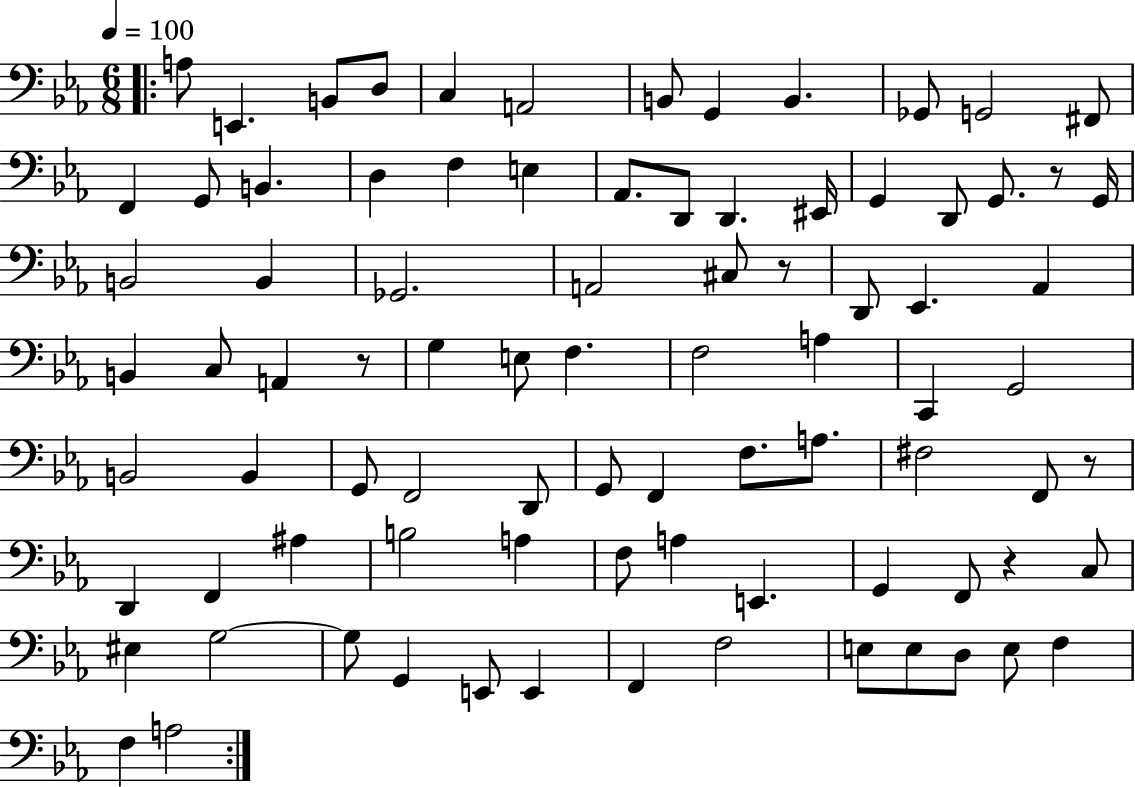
X:1
T:
M:6/8
L:1/8
Q:1/4=100
K:Eb clef=bass
|: =A, =E,,3 =B,, D, | C,2 =A,,4 | =B,, G,,2 =B,,3 | _G,, =G,,4 ^F,, |
F,,2 G,, =B,,3 | D,2 F,2 =E,2 | A,,3/2 D,, D,,3 ^E,,/2 | G,,2 D,, G,,3/2 z G,,/2 |
=B,,4 =B,,2 | _G,,6 | =A,,4 ^C, z | D,, E,,3 A,,2 |
=B,,2 C, =A,,2 z | G,2 =E, F,3 | F,4 =A,2 | C,,2 G,,4 |
=B,,4 =B,,2 | G,, F,,4 D,, | G,, F,,2 F,3/2 =A,3/2 | ^F,4 =F,, z |
D,,2 F,,2 ^A,2 | =B,4 =A,2 | F, =A,2 =E,,3 | G,,2 F,, z2 C, |
^E,2 G,4- | G, G,,2 =E,, =E,,2 | F,,2 F,4 | =E, =E, D, =E, F,2 |
F,2 =A,4 :|